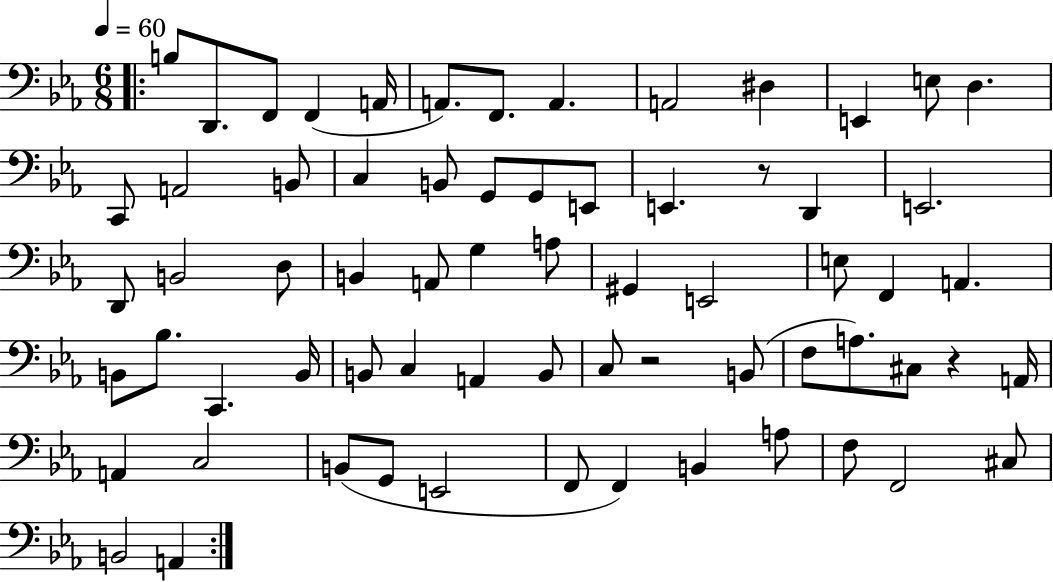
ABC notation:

X:1
T:
M:6/8
L:1/8
Q:1/4=60
K:Eb clef=bass
|: =B, D,,3/2 F,, (F,,2 =A,,/2 | =A,,3/2) F,,3/2 =A,,3 | =A,,4 ^D,2 | =E,,2 =E, D,3 |
C,, =A,,4 =B,, | C,2 =B,, G,, G,, =E,, | =E,,3 z D,,2 | =E,,6 |
D,, =B,,4 D, | =B,,2 =A,, G,2 =A, | ^G,,2 =E,,4 | =E, F,,2 =A,,3 |
=B,, _B,3/2 C,,3 =B,,/2 | =B,, C,2 =A,,2 =B,, | C, z4 (=B,, | F, =A,3/2) ^C, z2 =A,,/2 |
=A,,2 C,4 | (=B,, G,, =E,,4 | F,, F,,2) =B,,2 =A, | F, F,,4 ^C, |
=B,,4 =A,,2 :|